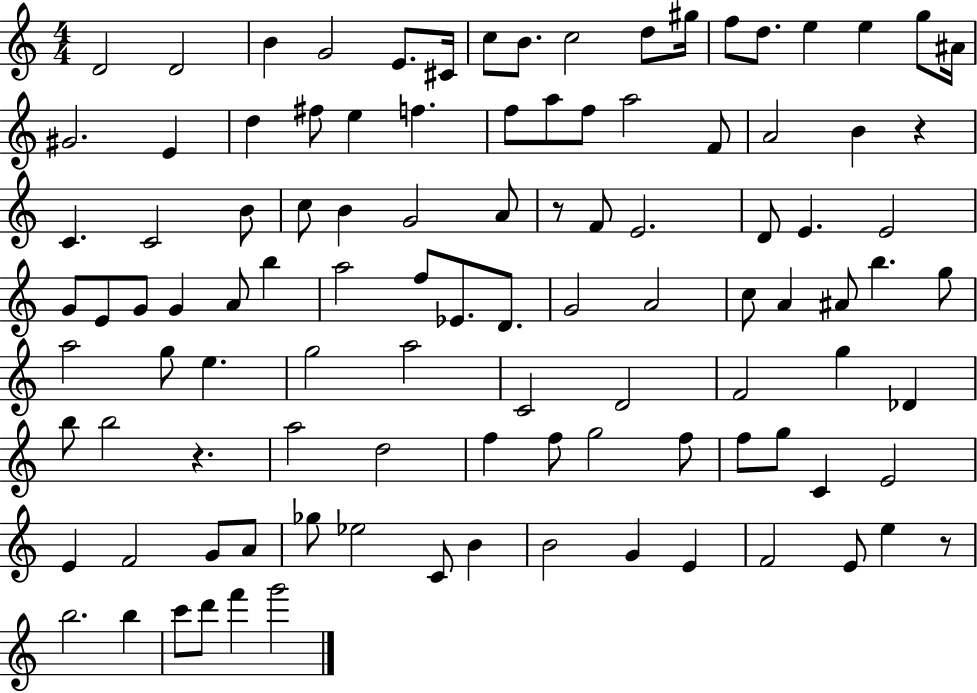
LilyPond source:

{
  \clef treble
  \numericTimeSignature
  \time 4/4
  \key c \major
  d'2 d'2 | b'4 g'2 e'8. cis'16 | c''8 b'8. c''2 d''8 gis''16 | f''8 d''8. e''4 e''4 g''8 ais'16 | \break gis'2. e'4 | d''4 fis''8 e''4 f''4. | f''8 a''8 f''8 a''2 f'8 | a'2 b'4 r4 | \break c'4. c'2 b'8 | c''8 b'4 g'2 a'8 | r8 f'8 e'2. | d'8 e'4. e'2 | \break g'8 e'8 g'8 g'4 a'8 b''4 | a''2 f''8 ees'8. d'8. | g'2 a'2 | c''8 a'4 ais'8 b''4. g''8 | \break a''2 g''8 e''4. | g''2 a''2 | c'2 d'2 | f'2 g''4 des'4 | \break b''8 b''2 r4. | a''2 d''2 | f''4 f''8 g''2 f''8 | f''8 g''8 c'4 e'2 | \break e'4 f'2 g'8 a'8 | ges''8 ees''2 c'8 b'4 | b'2 g'4 e'4 | f'2 e'8 e''4 r8 | \break b''2. b''4 | c'''8 d'''8 f'''4 g'''2 | \bar "|."
}